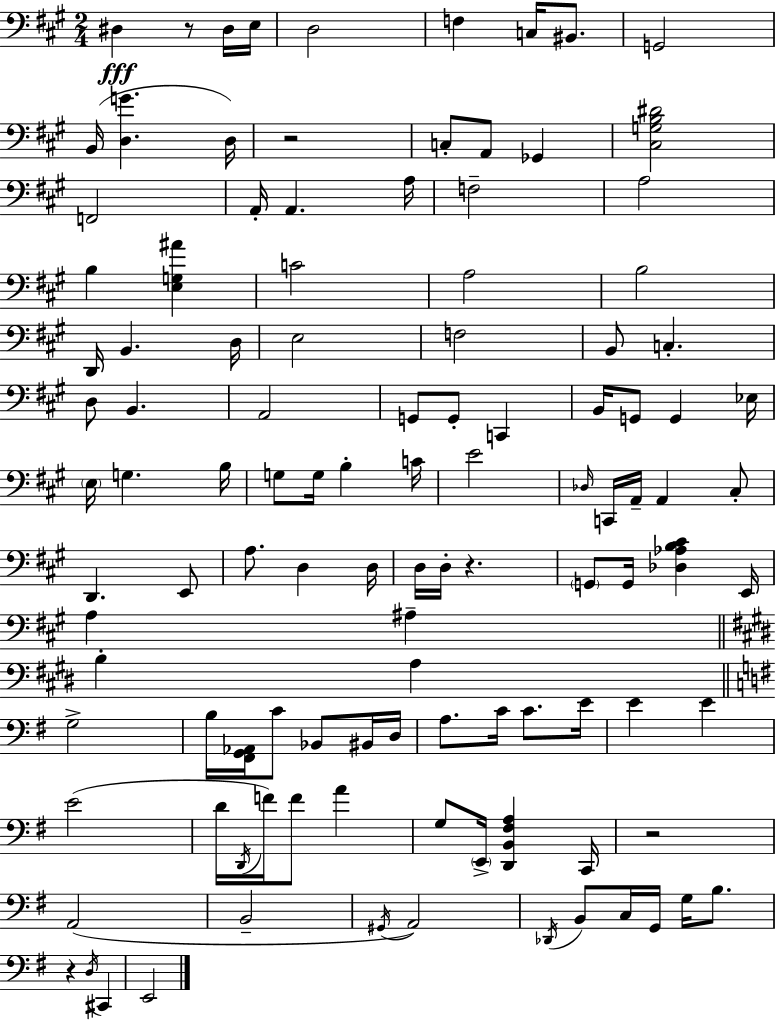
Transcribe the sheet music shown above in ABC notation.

X:1
T:
M:2/4
L:1/8
K:A clef=bass
!fff!^D,2 z ^D,/2 E,/2 | D,4 | =F,2 =C,/2 ^B,,3/2 | =G,,4 |
(B,,/2 [D,=G]3 D,/2) | z4 | .=C, A,, _G,,2 | [C,=G,B,^D]4 |
=F,,4 | .A,,/2 A,,3 A,/2 | !tenuto!=F,4 | A,4 |
B,2 [E,=G,^A]2 | =C4 | A,4 | B,4 |
D,,/2 B,,3 D,/2 | E,4 | =F,4 | B,, .=C,3 |
D, B,,3 | A,,4 | =G,, .=G,, =C,,2 | B,,/2 =G,, =G,,2 _E,/2 |
E,/2 =G,3 B,/2 | =G, =G,/2 .B,2 =C/2 | E4 | {_D,/2} =C,,/2 !tenuto!A,,/2 A,,2 .^C, |
D,,3 E,, | A,3/2 D,2 D,/2 | D,/2 .D,/2 z3 | =G,, =G,,/2 [_D,_A,B,C]2 E,,/2 |
A,2 !tenuto!^A,2 ||
K:E clef=bass
.B,2 A,2 ||
K:G clef=bass
!accent!G,4 | B,/2 [F,,G,,_A,,]/2 C _B,, ^B,,/2 D,/2 | A,3/2 C/2 C3/2 E/2 | E2 E2 |
(E4 | D/2 {/D,,/2} =F/2) =F A2 | G, !accent!E,,/2 [D,,B,,F,A,]2 C,,/2 | z4 |
(A,,4 | !tenuto!B,,4 | {/^G,,/2} A,,4) | {/_D,,/2} B,, C,/2 G,,/2 G,/2 B,3/2 |
z2 {/D,/2} ^C,,2 | E,,4 |]